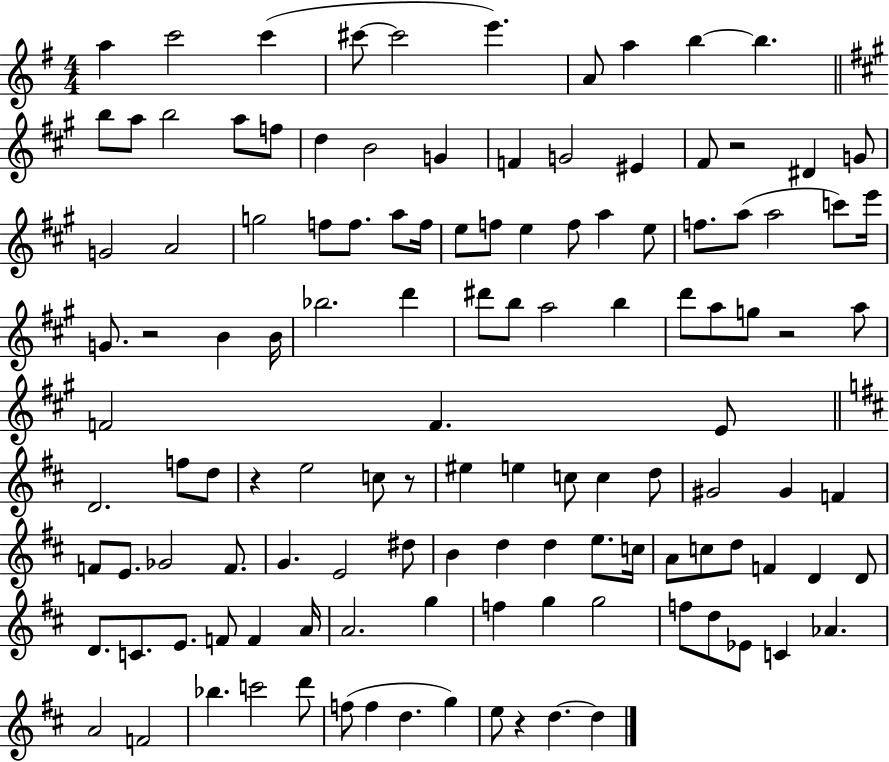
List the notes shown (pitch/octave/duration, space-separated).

A5/q C6/h C6/q C#6/e C#6/h E6/q. A4/e A5/q B5/q B5/q. B5/e A5/e B5/h A5/e F5/e D5/q B4/h G4/q F4/q G4/h E#4/q F#4/e R/h D#4/q G4/e G4/h A4/h G5/h F5/e F5/e. A5/e F5/s E5/e F5/e E5/q F5/e A5/q E5/e F5/e. A5/e A5/h C6/e E6/s G4/e. R/h B4/q B4/s Bb5/h. D6/q D#6/e B5/e A5/h B5/q D6/e A5/e G5/e R/h A5/e F4/h F4/q. E4/e D4/h. F5/e D5/e R/q E5/h C5/e R/e E#5/q E5/q C5/e C5/q D5/e G#4/h G#4/q F4/q F4/e E4/e. Gb4/h F4/e. G4/q. E4/h D#5/e B4/q D5/q D5/q E5/e. C5/s A4/e C5/e D5/e F4/q D4/q D4/e D4/e. C4/e. E4/e. F4/e F4/q A4/s A4/h. G5/q F5/q G5/q G5/h F5/e D5/e Eb4/e C4/q Ab4/q. A4/h F4/h Bb5/q. C6/h D6/e F5/e F5/q D5/q. G5/q E5/e R/q D5/q. D5/q